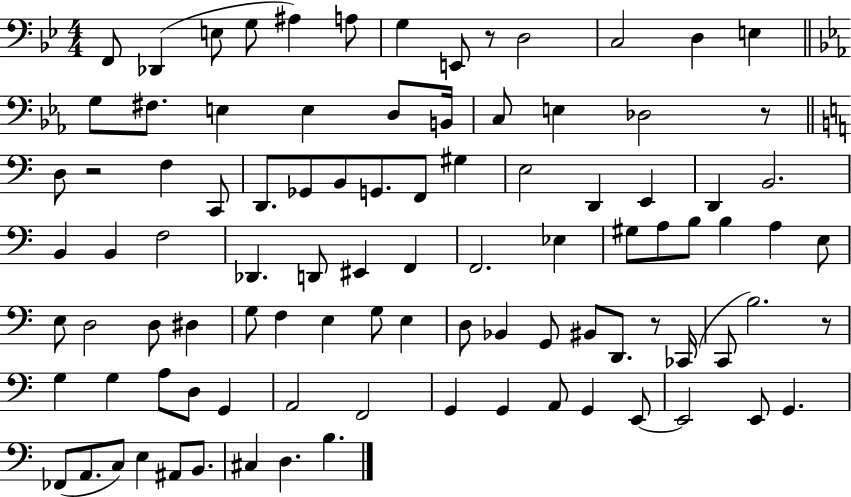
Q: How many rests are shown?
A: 5